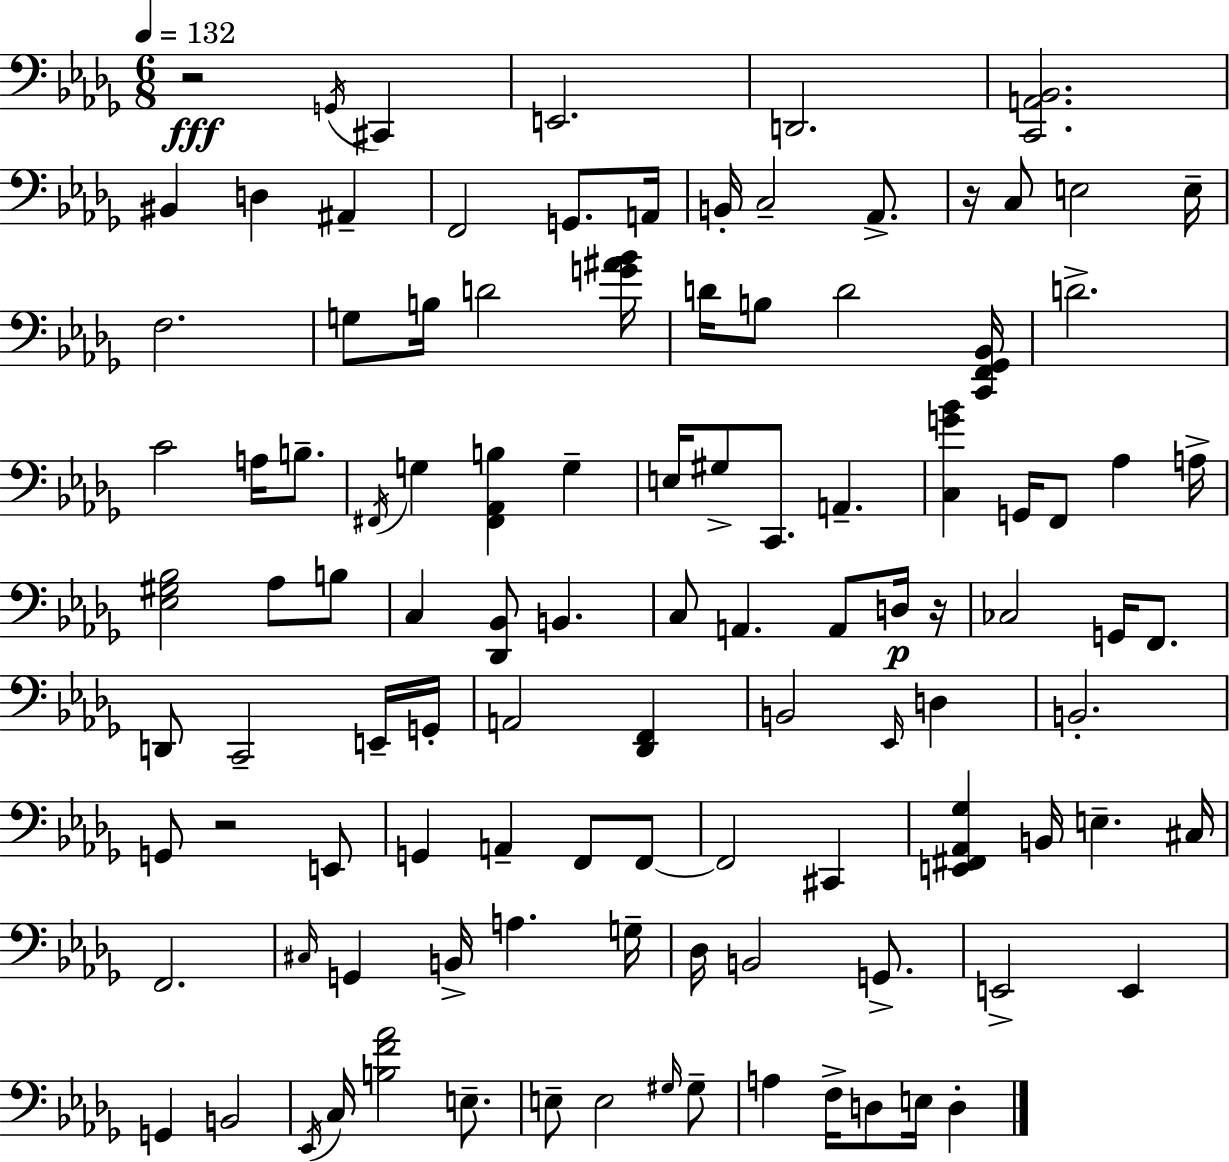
{
  \clef bass
  \numericTimeSignature
  \time 6/8
  \key bes \minor
  \tempo 4 = 132
  r2\fff \acciaccatura { g,16 } cis,4 | e,2. | d,2. | <c, a, bes,>2. | \break bis,4 d4 ais,4-- | f,2 g,8. a,16 | b,16-. c2-- aes,8.-> | r16 c8 e2 e16-- | \break f2. | g8 b16 d'2 <g' ais' bes'>16 | d'16 b8 d'2 <c, f, ges, bes,>16 | d'2.-> | \break c'2 a16 b8.-- | \acciaccatura { fis,16 } g4 <fis, aes, b>4 g4-- | e16 gis8-> c,8. a,4.-- | <c g' bes'>4 g,16 f,8 aes4 a16-> | \break <ees gis bes>2 aes8 b8 | c4 <des, bes,>8 b,4. | c8 a,4. a,8 d16\p r16 | ces2 g,16 f,8. | \break d,8 c,2-- e,16-- g,16-. | a,2 <des, f,>4 | b,2 \grace { ees,16 } d4 | b,2.-. | \break g,8 r2 e,8 | g,4 a,4-- f,8 f,8~ | f,2 cis,4 | <e, fis, aes, ges>4 b,16 e4.-- cis16 | \break f,2. | \grace { cis16 } g,4 b,16-> a4. g16-- | des16 b,2 g,8.-> | e,2-> e,4 | \break g,4 b,2 | \acciaccatura { ees,16 } c16 <b f' aes'>2 e8.-- | e8-- e2 \grace { gis16 } gis8-- | a4 f16-> d8 e16 d4-. | \break \bar "|."
}